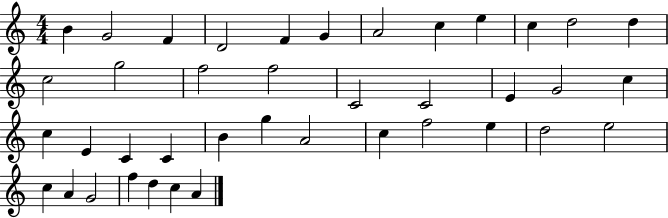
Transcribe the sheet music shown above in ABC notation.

X:1
T:
M:4/4
L:1/8
K:C
B2 G4 F2 | D4 F2 G2 | A4 c2 e2 | c2 d4 d2 |
c4 g4 | f4 f4 | C4 C4 | E2 G4 c2 |
c2 E2 C2 C2 | B2 g2 A4 | c2 f4 e2 | d4 e4 |
c2 A2 G4 | f2 d2 c2 A2 |]